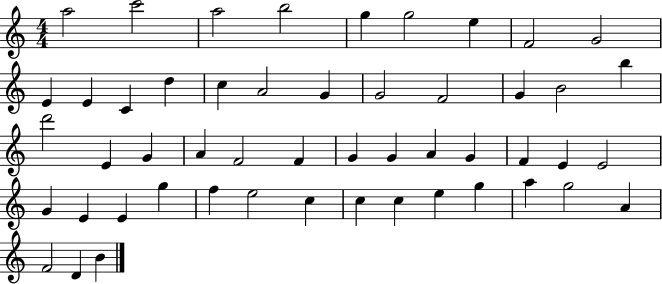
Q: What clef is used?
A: treble